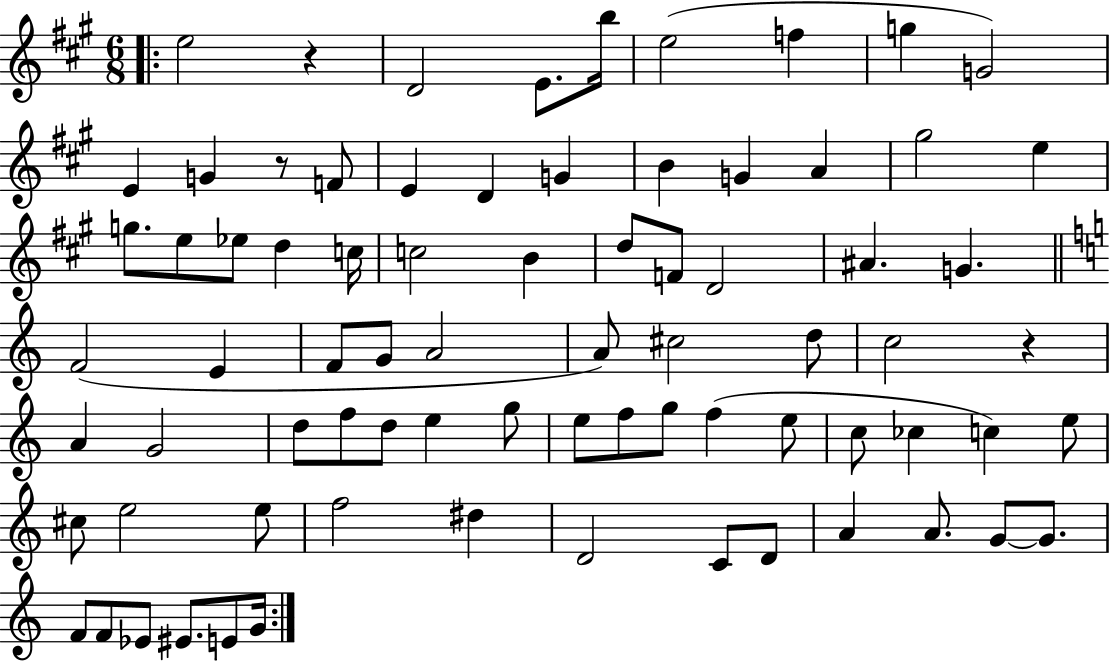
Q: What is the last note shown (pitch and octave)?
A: G4